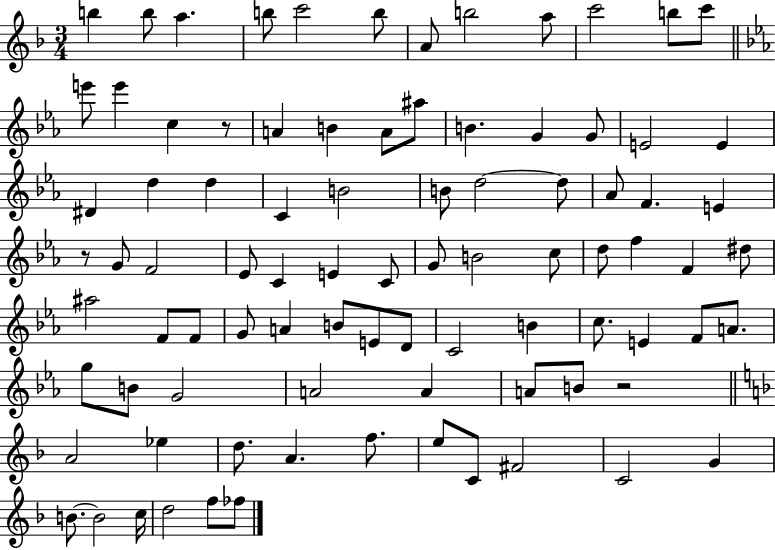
B5/q B5/e A5/q. B5/e C6/h B5/e A4/e B5/h A5/e C6/h B5/e C6/e E6/e E6/q C5/q R/e A4/q B4/q A4/e A#5/e B4/q. G4/q G4/e E4/h E4/q D#4/q D5/q D5/q C4/q B4/h B4/e D5/h D5/e Ab4/e F4/q. E4/q R/e G4/e F4/h Eb4/e C4/q E4/q C4/e G4/e B4/h C5/e D5/e F5/q F4/q D#5/e A#5/h F4/e F4/e G4/e A4/q B4/e E4/e D4/e C4/h B4/q C5/e. E4/q F4/e A4/e. G5/e B4/e G4/h A4/h A4/q A4/e B4/e R/h A4/h Eb5/q D5/e. A4/q. F5/e. E5/e C4/e F#4/h C4/h G4/q B4/e. B4/h C5/s D5/h F5/e Fb5/e